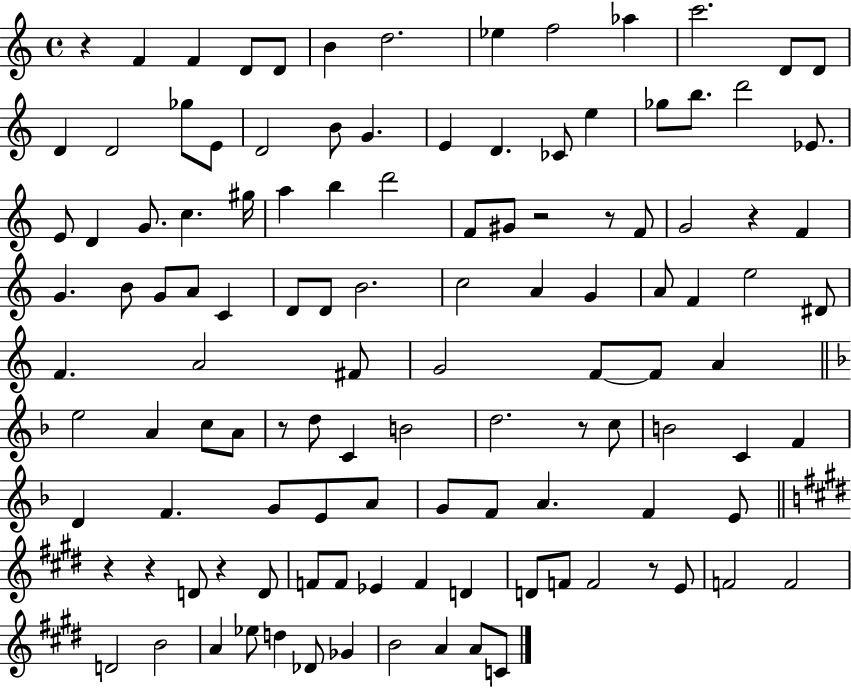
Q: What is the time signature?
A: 4/4